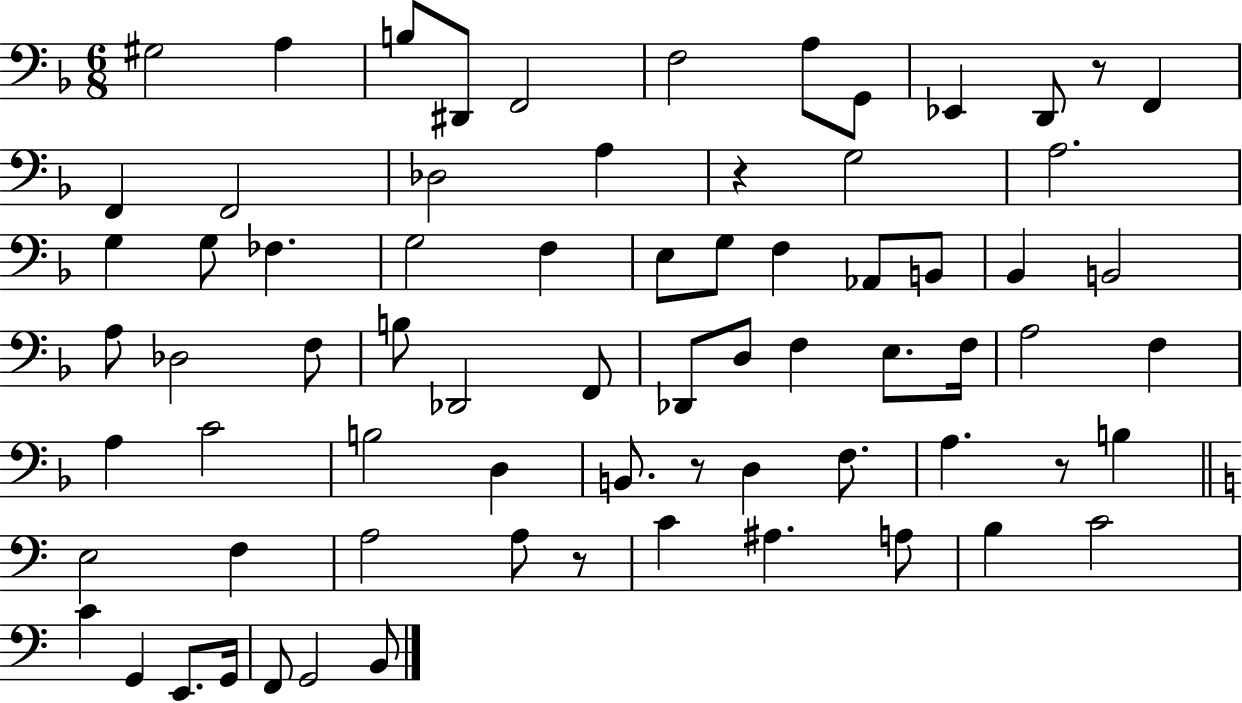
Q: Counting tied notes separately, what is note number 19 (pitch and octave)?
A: G3